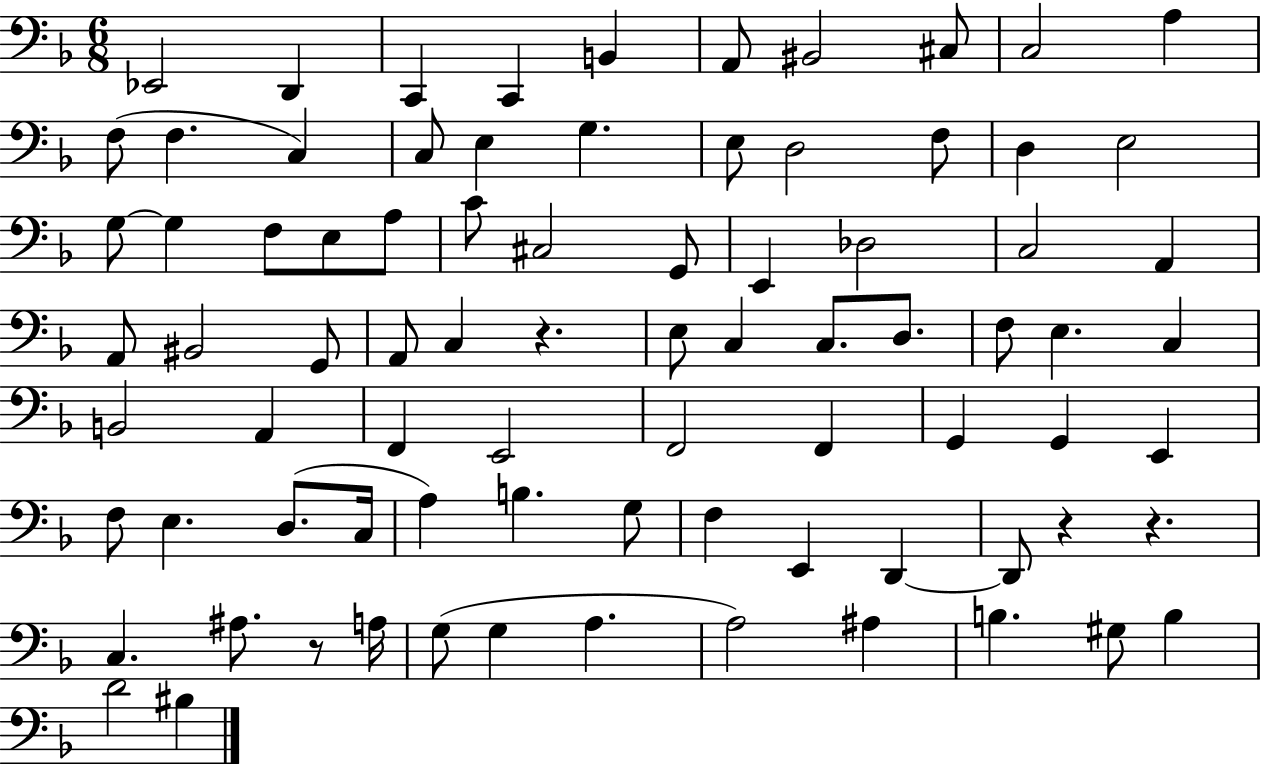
Eb2/h D2/q C2/q C2/q B2/q A2/e B#2/h C#3/e C3/h A3/q F3/e F3/q. C3/q C3/e E3/q G3/q. E3/e D3/h F3/e D3/q E3/h G3/e G3/q F3/e E3/e A3/e C4/e C#3/h G2/e E2/q Db3/h C3/h A2/q A2/e B#2/h G2/e A2/e C3/q R/q. E3/e C3/q C3/e. D3/e. F3/e E3/q. C3/q B2/h A2/q F2/q E2/h F2/h F2/q G2/q G2/q E2/q F3/e E3/q. D3/e. C3/s A3/q B3/q. G3/e F3/q E2/q D2/q D2/e R/q R/q. C3/q. A#3/e. R/e A3/s G3/e G3/q A3/q. A3/h A#3/q B3/q. G#3/e B3/q D4/h B#3/q